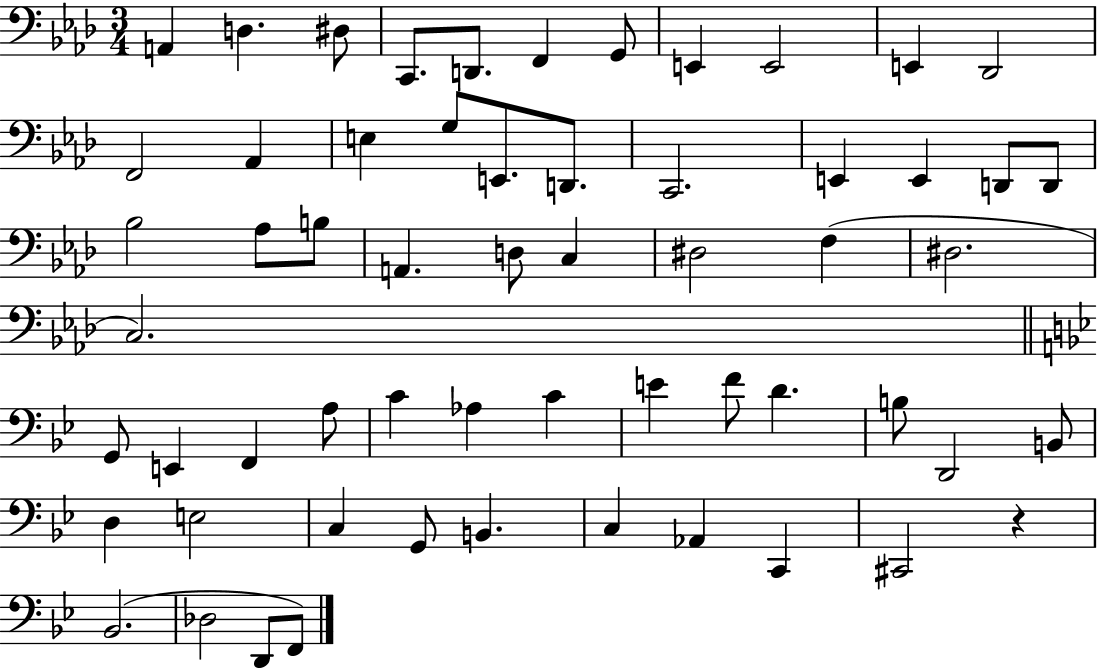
A2/q D3/q. D#3/e C2/e. D2/e. F2/q G2/e E2/q E2/h E2/q Db2/h F2/h Ab2/q E3/q G3/e E2/e. D2/e. C2/h. E2/q E2/q D2/e D2/e Bb3/h Ab3/e B3/e A2/q. D3/e C3/q D#3/h F3/q D#3/h. C3/h. G2/e E2/q F2/q A3/e C4/q Ab3/q C4/q E4/q F4/e D4/q. B3/e D2/h B2/e D3/q E3/h C3/q G2/e B2/q. C3/q Ab2/q C2/q C#2/h R/q Bb2/h. Db3/h D2/e F2/e